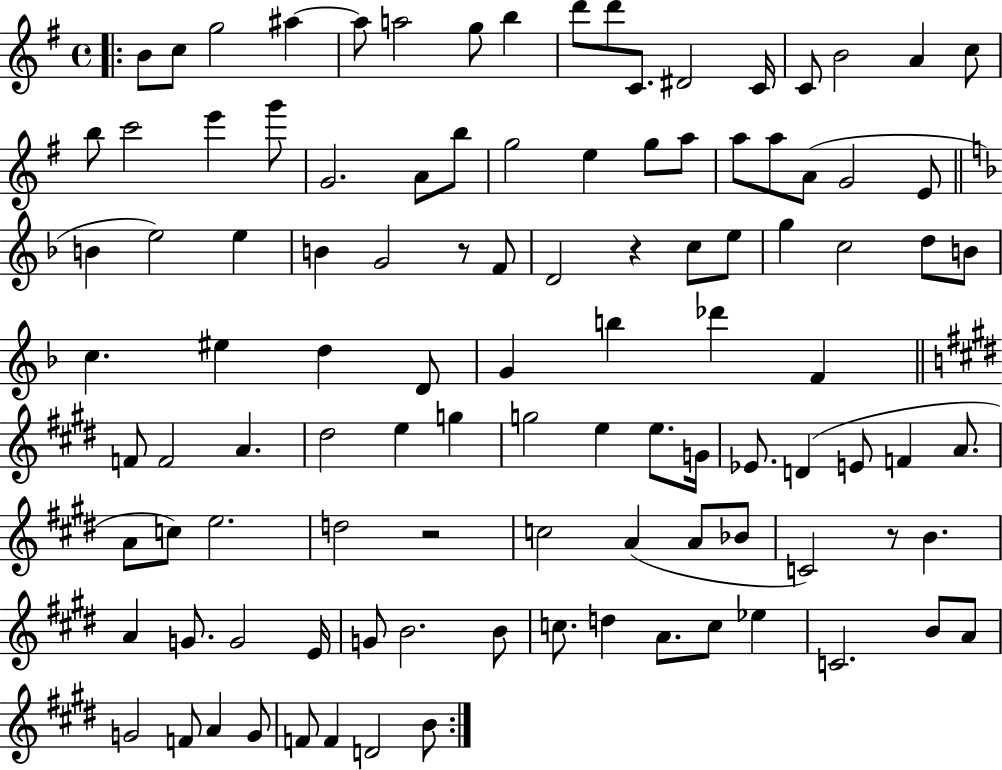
{
  \clef treble
  \time 4/4
  \defaultTimeSignature
  \key g \major
  \repeat volta 2 { \bar ".|:" b'8 c''8 g''2 ais''4~ | ais''8 a''2 g''8 b''4 | d'''8 d'''8 c'8. dis'2 c'16 | c'8 b'2 a'4 c''8 | \break b''8 c'''2 e'''4 g'''8 | g'2. a'8 b''8 | g''2 e''4 g''8 a''8 | a''8 a''8 a'8( g'2 e'8 | \break \bar "||" \break \key d \minor b'4 e''2) e''4 | b'4 g'2 r8 f'8 | d'2 r4 c''8 e''8 | g''4 c''2 d''8 b'8 | \break c''4. eis''4 d''4 d'8 | g'4 b''4 des'''4 f'4 | \bar "||" \break \key e \major f'8 f'2 a'4. | dis''2 e''4 g''4 | g''2 e''4 e''8. g'16 | ees'8. d'4( e'8 f'4 a'8. | \break a'8 c''8) e''2. | d''2 r2 | c''2 a'4( a'8 bes'8 | c'2) r8 b'4. | \break a'4 g'8. g'2 e'16 | g'8 b'2. b'8 | c''8. d''4 a'8. c''8 ees''4 | c'2. b'8 a'8 | \break g'2 f'8 a'4 g'8 | f'8 f'4 d'2 b'8 | }
}